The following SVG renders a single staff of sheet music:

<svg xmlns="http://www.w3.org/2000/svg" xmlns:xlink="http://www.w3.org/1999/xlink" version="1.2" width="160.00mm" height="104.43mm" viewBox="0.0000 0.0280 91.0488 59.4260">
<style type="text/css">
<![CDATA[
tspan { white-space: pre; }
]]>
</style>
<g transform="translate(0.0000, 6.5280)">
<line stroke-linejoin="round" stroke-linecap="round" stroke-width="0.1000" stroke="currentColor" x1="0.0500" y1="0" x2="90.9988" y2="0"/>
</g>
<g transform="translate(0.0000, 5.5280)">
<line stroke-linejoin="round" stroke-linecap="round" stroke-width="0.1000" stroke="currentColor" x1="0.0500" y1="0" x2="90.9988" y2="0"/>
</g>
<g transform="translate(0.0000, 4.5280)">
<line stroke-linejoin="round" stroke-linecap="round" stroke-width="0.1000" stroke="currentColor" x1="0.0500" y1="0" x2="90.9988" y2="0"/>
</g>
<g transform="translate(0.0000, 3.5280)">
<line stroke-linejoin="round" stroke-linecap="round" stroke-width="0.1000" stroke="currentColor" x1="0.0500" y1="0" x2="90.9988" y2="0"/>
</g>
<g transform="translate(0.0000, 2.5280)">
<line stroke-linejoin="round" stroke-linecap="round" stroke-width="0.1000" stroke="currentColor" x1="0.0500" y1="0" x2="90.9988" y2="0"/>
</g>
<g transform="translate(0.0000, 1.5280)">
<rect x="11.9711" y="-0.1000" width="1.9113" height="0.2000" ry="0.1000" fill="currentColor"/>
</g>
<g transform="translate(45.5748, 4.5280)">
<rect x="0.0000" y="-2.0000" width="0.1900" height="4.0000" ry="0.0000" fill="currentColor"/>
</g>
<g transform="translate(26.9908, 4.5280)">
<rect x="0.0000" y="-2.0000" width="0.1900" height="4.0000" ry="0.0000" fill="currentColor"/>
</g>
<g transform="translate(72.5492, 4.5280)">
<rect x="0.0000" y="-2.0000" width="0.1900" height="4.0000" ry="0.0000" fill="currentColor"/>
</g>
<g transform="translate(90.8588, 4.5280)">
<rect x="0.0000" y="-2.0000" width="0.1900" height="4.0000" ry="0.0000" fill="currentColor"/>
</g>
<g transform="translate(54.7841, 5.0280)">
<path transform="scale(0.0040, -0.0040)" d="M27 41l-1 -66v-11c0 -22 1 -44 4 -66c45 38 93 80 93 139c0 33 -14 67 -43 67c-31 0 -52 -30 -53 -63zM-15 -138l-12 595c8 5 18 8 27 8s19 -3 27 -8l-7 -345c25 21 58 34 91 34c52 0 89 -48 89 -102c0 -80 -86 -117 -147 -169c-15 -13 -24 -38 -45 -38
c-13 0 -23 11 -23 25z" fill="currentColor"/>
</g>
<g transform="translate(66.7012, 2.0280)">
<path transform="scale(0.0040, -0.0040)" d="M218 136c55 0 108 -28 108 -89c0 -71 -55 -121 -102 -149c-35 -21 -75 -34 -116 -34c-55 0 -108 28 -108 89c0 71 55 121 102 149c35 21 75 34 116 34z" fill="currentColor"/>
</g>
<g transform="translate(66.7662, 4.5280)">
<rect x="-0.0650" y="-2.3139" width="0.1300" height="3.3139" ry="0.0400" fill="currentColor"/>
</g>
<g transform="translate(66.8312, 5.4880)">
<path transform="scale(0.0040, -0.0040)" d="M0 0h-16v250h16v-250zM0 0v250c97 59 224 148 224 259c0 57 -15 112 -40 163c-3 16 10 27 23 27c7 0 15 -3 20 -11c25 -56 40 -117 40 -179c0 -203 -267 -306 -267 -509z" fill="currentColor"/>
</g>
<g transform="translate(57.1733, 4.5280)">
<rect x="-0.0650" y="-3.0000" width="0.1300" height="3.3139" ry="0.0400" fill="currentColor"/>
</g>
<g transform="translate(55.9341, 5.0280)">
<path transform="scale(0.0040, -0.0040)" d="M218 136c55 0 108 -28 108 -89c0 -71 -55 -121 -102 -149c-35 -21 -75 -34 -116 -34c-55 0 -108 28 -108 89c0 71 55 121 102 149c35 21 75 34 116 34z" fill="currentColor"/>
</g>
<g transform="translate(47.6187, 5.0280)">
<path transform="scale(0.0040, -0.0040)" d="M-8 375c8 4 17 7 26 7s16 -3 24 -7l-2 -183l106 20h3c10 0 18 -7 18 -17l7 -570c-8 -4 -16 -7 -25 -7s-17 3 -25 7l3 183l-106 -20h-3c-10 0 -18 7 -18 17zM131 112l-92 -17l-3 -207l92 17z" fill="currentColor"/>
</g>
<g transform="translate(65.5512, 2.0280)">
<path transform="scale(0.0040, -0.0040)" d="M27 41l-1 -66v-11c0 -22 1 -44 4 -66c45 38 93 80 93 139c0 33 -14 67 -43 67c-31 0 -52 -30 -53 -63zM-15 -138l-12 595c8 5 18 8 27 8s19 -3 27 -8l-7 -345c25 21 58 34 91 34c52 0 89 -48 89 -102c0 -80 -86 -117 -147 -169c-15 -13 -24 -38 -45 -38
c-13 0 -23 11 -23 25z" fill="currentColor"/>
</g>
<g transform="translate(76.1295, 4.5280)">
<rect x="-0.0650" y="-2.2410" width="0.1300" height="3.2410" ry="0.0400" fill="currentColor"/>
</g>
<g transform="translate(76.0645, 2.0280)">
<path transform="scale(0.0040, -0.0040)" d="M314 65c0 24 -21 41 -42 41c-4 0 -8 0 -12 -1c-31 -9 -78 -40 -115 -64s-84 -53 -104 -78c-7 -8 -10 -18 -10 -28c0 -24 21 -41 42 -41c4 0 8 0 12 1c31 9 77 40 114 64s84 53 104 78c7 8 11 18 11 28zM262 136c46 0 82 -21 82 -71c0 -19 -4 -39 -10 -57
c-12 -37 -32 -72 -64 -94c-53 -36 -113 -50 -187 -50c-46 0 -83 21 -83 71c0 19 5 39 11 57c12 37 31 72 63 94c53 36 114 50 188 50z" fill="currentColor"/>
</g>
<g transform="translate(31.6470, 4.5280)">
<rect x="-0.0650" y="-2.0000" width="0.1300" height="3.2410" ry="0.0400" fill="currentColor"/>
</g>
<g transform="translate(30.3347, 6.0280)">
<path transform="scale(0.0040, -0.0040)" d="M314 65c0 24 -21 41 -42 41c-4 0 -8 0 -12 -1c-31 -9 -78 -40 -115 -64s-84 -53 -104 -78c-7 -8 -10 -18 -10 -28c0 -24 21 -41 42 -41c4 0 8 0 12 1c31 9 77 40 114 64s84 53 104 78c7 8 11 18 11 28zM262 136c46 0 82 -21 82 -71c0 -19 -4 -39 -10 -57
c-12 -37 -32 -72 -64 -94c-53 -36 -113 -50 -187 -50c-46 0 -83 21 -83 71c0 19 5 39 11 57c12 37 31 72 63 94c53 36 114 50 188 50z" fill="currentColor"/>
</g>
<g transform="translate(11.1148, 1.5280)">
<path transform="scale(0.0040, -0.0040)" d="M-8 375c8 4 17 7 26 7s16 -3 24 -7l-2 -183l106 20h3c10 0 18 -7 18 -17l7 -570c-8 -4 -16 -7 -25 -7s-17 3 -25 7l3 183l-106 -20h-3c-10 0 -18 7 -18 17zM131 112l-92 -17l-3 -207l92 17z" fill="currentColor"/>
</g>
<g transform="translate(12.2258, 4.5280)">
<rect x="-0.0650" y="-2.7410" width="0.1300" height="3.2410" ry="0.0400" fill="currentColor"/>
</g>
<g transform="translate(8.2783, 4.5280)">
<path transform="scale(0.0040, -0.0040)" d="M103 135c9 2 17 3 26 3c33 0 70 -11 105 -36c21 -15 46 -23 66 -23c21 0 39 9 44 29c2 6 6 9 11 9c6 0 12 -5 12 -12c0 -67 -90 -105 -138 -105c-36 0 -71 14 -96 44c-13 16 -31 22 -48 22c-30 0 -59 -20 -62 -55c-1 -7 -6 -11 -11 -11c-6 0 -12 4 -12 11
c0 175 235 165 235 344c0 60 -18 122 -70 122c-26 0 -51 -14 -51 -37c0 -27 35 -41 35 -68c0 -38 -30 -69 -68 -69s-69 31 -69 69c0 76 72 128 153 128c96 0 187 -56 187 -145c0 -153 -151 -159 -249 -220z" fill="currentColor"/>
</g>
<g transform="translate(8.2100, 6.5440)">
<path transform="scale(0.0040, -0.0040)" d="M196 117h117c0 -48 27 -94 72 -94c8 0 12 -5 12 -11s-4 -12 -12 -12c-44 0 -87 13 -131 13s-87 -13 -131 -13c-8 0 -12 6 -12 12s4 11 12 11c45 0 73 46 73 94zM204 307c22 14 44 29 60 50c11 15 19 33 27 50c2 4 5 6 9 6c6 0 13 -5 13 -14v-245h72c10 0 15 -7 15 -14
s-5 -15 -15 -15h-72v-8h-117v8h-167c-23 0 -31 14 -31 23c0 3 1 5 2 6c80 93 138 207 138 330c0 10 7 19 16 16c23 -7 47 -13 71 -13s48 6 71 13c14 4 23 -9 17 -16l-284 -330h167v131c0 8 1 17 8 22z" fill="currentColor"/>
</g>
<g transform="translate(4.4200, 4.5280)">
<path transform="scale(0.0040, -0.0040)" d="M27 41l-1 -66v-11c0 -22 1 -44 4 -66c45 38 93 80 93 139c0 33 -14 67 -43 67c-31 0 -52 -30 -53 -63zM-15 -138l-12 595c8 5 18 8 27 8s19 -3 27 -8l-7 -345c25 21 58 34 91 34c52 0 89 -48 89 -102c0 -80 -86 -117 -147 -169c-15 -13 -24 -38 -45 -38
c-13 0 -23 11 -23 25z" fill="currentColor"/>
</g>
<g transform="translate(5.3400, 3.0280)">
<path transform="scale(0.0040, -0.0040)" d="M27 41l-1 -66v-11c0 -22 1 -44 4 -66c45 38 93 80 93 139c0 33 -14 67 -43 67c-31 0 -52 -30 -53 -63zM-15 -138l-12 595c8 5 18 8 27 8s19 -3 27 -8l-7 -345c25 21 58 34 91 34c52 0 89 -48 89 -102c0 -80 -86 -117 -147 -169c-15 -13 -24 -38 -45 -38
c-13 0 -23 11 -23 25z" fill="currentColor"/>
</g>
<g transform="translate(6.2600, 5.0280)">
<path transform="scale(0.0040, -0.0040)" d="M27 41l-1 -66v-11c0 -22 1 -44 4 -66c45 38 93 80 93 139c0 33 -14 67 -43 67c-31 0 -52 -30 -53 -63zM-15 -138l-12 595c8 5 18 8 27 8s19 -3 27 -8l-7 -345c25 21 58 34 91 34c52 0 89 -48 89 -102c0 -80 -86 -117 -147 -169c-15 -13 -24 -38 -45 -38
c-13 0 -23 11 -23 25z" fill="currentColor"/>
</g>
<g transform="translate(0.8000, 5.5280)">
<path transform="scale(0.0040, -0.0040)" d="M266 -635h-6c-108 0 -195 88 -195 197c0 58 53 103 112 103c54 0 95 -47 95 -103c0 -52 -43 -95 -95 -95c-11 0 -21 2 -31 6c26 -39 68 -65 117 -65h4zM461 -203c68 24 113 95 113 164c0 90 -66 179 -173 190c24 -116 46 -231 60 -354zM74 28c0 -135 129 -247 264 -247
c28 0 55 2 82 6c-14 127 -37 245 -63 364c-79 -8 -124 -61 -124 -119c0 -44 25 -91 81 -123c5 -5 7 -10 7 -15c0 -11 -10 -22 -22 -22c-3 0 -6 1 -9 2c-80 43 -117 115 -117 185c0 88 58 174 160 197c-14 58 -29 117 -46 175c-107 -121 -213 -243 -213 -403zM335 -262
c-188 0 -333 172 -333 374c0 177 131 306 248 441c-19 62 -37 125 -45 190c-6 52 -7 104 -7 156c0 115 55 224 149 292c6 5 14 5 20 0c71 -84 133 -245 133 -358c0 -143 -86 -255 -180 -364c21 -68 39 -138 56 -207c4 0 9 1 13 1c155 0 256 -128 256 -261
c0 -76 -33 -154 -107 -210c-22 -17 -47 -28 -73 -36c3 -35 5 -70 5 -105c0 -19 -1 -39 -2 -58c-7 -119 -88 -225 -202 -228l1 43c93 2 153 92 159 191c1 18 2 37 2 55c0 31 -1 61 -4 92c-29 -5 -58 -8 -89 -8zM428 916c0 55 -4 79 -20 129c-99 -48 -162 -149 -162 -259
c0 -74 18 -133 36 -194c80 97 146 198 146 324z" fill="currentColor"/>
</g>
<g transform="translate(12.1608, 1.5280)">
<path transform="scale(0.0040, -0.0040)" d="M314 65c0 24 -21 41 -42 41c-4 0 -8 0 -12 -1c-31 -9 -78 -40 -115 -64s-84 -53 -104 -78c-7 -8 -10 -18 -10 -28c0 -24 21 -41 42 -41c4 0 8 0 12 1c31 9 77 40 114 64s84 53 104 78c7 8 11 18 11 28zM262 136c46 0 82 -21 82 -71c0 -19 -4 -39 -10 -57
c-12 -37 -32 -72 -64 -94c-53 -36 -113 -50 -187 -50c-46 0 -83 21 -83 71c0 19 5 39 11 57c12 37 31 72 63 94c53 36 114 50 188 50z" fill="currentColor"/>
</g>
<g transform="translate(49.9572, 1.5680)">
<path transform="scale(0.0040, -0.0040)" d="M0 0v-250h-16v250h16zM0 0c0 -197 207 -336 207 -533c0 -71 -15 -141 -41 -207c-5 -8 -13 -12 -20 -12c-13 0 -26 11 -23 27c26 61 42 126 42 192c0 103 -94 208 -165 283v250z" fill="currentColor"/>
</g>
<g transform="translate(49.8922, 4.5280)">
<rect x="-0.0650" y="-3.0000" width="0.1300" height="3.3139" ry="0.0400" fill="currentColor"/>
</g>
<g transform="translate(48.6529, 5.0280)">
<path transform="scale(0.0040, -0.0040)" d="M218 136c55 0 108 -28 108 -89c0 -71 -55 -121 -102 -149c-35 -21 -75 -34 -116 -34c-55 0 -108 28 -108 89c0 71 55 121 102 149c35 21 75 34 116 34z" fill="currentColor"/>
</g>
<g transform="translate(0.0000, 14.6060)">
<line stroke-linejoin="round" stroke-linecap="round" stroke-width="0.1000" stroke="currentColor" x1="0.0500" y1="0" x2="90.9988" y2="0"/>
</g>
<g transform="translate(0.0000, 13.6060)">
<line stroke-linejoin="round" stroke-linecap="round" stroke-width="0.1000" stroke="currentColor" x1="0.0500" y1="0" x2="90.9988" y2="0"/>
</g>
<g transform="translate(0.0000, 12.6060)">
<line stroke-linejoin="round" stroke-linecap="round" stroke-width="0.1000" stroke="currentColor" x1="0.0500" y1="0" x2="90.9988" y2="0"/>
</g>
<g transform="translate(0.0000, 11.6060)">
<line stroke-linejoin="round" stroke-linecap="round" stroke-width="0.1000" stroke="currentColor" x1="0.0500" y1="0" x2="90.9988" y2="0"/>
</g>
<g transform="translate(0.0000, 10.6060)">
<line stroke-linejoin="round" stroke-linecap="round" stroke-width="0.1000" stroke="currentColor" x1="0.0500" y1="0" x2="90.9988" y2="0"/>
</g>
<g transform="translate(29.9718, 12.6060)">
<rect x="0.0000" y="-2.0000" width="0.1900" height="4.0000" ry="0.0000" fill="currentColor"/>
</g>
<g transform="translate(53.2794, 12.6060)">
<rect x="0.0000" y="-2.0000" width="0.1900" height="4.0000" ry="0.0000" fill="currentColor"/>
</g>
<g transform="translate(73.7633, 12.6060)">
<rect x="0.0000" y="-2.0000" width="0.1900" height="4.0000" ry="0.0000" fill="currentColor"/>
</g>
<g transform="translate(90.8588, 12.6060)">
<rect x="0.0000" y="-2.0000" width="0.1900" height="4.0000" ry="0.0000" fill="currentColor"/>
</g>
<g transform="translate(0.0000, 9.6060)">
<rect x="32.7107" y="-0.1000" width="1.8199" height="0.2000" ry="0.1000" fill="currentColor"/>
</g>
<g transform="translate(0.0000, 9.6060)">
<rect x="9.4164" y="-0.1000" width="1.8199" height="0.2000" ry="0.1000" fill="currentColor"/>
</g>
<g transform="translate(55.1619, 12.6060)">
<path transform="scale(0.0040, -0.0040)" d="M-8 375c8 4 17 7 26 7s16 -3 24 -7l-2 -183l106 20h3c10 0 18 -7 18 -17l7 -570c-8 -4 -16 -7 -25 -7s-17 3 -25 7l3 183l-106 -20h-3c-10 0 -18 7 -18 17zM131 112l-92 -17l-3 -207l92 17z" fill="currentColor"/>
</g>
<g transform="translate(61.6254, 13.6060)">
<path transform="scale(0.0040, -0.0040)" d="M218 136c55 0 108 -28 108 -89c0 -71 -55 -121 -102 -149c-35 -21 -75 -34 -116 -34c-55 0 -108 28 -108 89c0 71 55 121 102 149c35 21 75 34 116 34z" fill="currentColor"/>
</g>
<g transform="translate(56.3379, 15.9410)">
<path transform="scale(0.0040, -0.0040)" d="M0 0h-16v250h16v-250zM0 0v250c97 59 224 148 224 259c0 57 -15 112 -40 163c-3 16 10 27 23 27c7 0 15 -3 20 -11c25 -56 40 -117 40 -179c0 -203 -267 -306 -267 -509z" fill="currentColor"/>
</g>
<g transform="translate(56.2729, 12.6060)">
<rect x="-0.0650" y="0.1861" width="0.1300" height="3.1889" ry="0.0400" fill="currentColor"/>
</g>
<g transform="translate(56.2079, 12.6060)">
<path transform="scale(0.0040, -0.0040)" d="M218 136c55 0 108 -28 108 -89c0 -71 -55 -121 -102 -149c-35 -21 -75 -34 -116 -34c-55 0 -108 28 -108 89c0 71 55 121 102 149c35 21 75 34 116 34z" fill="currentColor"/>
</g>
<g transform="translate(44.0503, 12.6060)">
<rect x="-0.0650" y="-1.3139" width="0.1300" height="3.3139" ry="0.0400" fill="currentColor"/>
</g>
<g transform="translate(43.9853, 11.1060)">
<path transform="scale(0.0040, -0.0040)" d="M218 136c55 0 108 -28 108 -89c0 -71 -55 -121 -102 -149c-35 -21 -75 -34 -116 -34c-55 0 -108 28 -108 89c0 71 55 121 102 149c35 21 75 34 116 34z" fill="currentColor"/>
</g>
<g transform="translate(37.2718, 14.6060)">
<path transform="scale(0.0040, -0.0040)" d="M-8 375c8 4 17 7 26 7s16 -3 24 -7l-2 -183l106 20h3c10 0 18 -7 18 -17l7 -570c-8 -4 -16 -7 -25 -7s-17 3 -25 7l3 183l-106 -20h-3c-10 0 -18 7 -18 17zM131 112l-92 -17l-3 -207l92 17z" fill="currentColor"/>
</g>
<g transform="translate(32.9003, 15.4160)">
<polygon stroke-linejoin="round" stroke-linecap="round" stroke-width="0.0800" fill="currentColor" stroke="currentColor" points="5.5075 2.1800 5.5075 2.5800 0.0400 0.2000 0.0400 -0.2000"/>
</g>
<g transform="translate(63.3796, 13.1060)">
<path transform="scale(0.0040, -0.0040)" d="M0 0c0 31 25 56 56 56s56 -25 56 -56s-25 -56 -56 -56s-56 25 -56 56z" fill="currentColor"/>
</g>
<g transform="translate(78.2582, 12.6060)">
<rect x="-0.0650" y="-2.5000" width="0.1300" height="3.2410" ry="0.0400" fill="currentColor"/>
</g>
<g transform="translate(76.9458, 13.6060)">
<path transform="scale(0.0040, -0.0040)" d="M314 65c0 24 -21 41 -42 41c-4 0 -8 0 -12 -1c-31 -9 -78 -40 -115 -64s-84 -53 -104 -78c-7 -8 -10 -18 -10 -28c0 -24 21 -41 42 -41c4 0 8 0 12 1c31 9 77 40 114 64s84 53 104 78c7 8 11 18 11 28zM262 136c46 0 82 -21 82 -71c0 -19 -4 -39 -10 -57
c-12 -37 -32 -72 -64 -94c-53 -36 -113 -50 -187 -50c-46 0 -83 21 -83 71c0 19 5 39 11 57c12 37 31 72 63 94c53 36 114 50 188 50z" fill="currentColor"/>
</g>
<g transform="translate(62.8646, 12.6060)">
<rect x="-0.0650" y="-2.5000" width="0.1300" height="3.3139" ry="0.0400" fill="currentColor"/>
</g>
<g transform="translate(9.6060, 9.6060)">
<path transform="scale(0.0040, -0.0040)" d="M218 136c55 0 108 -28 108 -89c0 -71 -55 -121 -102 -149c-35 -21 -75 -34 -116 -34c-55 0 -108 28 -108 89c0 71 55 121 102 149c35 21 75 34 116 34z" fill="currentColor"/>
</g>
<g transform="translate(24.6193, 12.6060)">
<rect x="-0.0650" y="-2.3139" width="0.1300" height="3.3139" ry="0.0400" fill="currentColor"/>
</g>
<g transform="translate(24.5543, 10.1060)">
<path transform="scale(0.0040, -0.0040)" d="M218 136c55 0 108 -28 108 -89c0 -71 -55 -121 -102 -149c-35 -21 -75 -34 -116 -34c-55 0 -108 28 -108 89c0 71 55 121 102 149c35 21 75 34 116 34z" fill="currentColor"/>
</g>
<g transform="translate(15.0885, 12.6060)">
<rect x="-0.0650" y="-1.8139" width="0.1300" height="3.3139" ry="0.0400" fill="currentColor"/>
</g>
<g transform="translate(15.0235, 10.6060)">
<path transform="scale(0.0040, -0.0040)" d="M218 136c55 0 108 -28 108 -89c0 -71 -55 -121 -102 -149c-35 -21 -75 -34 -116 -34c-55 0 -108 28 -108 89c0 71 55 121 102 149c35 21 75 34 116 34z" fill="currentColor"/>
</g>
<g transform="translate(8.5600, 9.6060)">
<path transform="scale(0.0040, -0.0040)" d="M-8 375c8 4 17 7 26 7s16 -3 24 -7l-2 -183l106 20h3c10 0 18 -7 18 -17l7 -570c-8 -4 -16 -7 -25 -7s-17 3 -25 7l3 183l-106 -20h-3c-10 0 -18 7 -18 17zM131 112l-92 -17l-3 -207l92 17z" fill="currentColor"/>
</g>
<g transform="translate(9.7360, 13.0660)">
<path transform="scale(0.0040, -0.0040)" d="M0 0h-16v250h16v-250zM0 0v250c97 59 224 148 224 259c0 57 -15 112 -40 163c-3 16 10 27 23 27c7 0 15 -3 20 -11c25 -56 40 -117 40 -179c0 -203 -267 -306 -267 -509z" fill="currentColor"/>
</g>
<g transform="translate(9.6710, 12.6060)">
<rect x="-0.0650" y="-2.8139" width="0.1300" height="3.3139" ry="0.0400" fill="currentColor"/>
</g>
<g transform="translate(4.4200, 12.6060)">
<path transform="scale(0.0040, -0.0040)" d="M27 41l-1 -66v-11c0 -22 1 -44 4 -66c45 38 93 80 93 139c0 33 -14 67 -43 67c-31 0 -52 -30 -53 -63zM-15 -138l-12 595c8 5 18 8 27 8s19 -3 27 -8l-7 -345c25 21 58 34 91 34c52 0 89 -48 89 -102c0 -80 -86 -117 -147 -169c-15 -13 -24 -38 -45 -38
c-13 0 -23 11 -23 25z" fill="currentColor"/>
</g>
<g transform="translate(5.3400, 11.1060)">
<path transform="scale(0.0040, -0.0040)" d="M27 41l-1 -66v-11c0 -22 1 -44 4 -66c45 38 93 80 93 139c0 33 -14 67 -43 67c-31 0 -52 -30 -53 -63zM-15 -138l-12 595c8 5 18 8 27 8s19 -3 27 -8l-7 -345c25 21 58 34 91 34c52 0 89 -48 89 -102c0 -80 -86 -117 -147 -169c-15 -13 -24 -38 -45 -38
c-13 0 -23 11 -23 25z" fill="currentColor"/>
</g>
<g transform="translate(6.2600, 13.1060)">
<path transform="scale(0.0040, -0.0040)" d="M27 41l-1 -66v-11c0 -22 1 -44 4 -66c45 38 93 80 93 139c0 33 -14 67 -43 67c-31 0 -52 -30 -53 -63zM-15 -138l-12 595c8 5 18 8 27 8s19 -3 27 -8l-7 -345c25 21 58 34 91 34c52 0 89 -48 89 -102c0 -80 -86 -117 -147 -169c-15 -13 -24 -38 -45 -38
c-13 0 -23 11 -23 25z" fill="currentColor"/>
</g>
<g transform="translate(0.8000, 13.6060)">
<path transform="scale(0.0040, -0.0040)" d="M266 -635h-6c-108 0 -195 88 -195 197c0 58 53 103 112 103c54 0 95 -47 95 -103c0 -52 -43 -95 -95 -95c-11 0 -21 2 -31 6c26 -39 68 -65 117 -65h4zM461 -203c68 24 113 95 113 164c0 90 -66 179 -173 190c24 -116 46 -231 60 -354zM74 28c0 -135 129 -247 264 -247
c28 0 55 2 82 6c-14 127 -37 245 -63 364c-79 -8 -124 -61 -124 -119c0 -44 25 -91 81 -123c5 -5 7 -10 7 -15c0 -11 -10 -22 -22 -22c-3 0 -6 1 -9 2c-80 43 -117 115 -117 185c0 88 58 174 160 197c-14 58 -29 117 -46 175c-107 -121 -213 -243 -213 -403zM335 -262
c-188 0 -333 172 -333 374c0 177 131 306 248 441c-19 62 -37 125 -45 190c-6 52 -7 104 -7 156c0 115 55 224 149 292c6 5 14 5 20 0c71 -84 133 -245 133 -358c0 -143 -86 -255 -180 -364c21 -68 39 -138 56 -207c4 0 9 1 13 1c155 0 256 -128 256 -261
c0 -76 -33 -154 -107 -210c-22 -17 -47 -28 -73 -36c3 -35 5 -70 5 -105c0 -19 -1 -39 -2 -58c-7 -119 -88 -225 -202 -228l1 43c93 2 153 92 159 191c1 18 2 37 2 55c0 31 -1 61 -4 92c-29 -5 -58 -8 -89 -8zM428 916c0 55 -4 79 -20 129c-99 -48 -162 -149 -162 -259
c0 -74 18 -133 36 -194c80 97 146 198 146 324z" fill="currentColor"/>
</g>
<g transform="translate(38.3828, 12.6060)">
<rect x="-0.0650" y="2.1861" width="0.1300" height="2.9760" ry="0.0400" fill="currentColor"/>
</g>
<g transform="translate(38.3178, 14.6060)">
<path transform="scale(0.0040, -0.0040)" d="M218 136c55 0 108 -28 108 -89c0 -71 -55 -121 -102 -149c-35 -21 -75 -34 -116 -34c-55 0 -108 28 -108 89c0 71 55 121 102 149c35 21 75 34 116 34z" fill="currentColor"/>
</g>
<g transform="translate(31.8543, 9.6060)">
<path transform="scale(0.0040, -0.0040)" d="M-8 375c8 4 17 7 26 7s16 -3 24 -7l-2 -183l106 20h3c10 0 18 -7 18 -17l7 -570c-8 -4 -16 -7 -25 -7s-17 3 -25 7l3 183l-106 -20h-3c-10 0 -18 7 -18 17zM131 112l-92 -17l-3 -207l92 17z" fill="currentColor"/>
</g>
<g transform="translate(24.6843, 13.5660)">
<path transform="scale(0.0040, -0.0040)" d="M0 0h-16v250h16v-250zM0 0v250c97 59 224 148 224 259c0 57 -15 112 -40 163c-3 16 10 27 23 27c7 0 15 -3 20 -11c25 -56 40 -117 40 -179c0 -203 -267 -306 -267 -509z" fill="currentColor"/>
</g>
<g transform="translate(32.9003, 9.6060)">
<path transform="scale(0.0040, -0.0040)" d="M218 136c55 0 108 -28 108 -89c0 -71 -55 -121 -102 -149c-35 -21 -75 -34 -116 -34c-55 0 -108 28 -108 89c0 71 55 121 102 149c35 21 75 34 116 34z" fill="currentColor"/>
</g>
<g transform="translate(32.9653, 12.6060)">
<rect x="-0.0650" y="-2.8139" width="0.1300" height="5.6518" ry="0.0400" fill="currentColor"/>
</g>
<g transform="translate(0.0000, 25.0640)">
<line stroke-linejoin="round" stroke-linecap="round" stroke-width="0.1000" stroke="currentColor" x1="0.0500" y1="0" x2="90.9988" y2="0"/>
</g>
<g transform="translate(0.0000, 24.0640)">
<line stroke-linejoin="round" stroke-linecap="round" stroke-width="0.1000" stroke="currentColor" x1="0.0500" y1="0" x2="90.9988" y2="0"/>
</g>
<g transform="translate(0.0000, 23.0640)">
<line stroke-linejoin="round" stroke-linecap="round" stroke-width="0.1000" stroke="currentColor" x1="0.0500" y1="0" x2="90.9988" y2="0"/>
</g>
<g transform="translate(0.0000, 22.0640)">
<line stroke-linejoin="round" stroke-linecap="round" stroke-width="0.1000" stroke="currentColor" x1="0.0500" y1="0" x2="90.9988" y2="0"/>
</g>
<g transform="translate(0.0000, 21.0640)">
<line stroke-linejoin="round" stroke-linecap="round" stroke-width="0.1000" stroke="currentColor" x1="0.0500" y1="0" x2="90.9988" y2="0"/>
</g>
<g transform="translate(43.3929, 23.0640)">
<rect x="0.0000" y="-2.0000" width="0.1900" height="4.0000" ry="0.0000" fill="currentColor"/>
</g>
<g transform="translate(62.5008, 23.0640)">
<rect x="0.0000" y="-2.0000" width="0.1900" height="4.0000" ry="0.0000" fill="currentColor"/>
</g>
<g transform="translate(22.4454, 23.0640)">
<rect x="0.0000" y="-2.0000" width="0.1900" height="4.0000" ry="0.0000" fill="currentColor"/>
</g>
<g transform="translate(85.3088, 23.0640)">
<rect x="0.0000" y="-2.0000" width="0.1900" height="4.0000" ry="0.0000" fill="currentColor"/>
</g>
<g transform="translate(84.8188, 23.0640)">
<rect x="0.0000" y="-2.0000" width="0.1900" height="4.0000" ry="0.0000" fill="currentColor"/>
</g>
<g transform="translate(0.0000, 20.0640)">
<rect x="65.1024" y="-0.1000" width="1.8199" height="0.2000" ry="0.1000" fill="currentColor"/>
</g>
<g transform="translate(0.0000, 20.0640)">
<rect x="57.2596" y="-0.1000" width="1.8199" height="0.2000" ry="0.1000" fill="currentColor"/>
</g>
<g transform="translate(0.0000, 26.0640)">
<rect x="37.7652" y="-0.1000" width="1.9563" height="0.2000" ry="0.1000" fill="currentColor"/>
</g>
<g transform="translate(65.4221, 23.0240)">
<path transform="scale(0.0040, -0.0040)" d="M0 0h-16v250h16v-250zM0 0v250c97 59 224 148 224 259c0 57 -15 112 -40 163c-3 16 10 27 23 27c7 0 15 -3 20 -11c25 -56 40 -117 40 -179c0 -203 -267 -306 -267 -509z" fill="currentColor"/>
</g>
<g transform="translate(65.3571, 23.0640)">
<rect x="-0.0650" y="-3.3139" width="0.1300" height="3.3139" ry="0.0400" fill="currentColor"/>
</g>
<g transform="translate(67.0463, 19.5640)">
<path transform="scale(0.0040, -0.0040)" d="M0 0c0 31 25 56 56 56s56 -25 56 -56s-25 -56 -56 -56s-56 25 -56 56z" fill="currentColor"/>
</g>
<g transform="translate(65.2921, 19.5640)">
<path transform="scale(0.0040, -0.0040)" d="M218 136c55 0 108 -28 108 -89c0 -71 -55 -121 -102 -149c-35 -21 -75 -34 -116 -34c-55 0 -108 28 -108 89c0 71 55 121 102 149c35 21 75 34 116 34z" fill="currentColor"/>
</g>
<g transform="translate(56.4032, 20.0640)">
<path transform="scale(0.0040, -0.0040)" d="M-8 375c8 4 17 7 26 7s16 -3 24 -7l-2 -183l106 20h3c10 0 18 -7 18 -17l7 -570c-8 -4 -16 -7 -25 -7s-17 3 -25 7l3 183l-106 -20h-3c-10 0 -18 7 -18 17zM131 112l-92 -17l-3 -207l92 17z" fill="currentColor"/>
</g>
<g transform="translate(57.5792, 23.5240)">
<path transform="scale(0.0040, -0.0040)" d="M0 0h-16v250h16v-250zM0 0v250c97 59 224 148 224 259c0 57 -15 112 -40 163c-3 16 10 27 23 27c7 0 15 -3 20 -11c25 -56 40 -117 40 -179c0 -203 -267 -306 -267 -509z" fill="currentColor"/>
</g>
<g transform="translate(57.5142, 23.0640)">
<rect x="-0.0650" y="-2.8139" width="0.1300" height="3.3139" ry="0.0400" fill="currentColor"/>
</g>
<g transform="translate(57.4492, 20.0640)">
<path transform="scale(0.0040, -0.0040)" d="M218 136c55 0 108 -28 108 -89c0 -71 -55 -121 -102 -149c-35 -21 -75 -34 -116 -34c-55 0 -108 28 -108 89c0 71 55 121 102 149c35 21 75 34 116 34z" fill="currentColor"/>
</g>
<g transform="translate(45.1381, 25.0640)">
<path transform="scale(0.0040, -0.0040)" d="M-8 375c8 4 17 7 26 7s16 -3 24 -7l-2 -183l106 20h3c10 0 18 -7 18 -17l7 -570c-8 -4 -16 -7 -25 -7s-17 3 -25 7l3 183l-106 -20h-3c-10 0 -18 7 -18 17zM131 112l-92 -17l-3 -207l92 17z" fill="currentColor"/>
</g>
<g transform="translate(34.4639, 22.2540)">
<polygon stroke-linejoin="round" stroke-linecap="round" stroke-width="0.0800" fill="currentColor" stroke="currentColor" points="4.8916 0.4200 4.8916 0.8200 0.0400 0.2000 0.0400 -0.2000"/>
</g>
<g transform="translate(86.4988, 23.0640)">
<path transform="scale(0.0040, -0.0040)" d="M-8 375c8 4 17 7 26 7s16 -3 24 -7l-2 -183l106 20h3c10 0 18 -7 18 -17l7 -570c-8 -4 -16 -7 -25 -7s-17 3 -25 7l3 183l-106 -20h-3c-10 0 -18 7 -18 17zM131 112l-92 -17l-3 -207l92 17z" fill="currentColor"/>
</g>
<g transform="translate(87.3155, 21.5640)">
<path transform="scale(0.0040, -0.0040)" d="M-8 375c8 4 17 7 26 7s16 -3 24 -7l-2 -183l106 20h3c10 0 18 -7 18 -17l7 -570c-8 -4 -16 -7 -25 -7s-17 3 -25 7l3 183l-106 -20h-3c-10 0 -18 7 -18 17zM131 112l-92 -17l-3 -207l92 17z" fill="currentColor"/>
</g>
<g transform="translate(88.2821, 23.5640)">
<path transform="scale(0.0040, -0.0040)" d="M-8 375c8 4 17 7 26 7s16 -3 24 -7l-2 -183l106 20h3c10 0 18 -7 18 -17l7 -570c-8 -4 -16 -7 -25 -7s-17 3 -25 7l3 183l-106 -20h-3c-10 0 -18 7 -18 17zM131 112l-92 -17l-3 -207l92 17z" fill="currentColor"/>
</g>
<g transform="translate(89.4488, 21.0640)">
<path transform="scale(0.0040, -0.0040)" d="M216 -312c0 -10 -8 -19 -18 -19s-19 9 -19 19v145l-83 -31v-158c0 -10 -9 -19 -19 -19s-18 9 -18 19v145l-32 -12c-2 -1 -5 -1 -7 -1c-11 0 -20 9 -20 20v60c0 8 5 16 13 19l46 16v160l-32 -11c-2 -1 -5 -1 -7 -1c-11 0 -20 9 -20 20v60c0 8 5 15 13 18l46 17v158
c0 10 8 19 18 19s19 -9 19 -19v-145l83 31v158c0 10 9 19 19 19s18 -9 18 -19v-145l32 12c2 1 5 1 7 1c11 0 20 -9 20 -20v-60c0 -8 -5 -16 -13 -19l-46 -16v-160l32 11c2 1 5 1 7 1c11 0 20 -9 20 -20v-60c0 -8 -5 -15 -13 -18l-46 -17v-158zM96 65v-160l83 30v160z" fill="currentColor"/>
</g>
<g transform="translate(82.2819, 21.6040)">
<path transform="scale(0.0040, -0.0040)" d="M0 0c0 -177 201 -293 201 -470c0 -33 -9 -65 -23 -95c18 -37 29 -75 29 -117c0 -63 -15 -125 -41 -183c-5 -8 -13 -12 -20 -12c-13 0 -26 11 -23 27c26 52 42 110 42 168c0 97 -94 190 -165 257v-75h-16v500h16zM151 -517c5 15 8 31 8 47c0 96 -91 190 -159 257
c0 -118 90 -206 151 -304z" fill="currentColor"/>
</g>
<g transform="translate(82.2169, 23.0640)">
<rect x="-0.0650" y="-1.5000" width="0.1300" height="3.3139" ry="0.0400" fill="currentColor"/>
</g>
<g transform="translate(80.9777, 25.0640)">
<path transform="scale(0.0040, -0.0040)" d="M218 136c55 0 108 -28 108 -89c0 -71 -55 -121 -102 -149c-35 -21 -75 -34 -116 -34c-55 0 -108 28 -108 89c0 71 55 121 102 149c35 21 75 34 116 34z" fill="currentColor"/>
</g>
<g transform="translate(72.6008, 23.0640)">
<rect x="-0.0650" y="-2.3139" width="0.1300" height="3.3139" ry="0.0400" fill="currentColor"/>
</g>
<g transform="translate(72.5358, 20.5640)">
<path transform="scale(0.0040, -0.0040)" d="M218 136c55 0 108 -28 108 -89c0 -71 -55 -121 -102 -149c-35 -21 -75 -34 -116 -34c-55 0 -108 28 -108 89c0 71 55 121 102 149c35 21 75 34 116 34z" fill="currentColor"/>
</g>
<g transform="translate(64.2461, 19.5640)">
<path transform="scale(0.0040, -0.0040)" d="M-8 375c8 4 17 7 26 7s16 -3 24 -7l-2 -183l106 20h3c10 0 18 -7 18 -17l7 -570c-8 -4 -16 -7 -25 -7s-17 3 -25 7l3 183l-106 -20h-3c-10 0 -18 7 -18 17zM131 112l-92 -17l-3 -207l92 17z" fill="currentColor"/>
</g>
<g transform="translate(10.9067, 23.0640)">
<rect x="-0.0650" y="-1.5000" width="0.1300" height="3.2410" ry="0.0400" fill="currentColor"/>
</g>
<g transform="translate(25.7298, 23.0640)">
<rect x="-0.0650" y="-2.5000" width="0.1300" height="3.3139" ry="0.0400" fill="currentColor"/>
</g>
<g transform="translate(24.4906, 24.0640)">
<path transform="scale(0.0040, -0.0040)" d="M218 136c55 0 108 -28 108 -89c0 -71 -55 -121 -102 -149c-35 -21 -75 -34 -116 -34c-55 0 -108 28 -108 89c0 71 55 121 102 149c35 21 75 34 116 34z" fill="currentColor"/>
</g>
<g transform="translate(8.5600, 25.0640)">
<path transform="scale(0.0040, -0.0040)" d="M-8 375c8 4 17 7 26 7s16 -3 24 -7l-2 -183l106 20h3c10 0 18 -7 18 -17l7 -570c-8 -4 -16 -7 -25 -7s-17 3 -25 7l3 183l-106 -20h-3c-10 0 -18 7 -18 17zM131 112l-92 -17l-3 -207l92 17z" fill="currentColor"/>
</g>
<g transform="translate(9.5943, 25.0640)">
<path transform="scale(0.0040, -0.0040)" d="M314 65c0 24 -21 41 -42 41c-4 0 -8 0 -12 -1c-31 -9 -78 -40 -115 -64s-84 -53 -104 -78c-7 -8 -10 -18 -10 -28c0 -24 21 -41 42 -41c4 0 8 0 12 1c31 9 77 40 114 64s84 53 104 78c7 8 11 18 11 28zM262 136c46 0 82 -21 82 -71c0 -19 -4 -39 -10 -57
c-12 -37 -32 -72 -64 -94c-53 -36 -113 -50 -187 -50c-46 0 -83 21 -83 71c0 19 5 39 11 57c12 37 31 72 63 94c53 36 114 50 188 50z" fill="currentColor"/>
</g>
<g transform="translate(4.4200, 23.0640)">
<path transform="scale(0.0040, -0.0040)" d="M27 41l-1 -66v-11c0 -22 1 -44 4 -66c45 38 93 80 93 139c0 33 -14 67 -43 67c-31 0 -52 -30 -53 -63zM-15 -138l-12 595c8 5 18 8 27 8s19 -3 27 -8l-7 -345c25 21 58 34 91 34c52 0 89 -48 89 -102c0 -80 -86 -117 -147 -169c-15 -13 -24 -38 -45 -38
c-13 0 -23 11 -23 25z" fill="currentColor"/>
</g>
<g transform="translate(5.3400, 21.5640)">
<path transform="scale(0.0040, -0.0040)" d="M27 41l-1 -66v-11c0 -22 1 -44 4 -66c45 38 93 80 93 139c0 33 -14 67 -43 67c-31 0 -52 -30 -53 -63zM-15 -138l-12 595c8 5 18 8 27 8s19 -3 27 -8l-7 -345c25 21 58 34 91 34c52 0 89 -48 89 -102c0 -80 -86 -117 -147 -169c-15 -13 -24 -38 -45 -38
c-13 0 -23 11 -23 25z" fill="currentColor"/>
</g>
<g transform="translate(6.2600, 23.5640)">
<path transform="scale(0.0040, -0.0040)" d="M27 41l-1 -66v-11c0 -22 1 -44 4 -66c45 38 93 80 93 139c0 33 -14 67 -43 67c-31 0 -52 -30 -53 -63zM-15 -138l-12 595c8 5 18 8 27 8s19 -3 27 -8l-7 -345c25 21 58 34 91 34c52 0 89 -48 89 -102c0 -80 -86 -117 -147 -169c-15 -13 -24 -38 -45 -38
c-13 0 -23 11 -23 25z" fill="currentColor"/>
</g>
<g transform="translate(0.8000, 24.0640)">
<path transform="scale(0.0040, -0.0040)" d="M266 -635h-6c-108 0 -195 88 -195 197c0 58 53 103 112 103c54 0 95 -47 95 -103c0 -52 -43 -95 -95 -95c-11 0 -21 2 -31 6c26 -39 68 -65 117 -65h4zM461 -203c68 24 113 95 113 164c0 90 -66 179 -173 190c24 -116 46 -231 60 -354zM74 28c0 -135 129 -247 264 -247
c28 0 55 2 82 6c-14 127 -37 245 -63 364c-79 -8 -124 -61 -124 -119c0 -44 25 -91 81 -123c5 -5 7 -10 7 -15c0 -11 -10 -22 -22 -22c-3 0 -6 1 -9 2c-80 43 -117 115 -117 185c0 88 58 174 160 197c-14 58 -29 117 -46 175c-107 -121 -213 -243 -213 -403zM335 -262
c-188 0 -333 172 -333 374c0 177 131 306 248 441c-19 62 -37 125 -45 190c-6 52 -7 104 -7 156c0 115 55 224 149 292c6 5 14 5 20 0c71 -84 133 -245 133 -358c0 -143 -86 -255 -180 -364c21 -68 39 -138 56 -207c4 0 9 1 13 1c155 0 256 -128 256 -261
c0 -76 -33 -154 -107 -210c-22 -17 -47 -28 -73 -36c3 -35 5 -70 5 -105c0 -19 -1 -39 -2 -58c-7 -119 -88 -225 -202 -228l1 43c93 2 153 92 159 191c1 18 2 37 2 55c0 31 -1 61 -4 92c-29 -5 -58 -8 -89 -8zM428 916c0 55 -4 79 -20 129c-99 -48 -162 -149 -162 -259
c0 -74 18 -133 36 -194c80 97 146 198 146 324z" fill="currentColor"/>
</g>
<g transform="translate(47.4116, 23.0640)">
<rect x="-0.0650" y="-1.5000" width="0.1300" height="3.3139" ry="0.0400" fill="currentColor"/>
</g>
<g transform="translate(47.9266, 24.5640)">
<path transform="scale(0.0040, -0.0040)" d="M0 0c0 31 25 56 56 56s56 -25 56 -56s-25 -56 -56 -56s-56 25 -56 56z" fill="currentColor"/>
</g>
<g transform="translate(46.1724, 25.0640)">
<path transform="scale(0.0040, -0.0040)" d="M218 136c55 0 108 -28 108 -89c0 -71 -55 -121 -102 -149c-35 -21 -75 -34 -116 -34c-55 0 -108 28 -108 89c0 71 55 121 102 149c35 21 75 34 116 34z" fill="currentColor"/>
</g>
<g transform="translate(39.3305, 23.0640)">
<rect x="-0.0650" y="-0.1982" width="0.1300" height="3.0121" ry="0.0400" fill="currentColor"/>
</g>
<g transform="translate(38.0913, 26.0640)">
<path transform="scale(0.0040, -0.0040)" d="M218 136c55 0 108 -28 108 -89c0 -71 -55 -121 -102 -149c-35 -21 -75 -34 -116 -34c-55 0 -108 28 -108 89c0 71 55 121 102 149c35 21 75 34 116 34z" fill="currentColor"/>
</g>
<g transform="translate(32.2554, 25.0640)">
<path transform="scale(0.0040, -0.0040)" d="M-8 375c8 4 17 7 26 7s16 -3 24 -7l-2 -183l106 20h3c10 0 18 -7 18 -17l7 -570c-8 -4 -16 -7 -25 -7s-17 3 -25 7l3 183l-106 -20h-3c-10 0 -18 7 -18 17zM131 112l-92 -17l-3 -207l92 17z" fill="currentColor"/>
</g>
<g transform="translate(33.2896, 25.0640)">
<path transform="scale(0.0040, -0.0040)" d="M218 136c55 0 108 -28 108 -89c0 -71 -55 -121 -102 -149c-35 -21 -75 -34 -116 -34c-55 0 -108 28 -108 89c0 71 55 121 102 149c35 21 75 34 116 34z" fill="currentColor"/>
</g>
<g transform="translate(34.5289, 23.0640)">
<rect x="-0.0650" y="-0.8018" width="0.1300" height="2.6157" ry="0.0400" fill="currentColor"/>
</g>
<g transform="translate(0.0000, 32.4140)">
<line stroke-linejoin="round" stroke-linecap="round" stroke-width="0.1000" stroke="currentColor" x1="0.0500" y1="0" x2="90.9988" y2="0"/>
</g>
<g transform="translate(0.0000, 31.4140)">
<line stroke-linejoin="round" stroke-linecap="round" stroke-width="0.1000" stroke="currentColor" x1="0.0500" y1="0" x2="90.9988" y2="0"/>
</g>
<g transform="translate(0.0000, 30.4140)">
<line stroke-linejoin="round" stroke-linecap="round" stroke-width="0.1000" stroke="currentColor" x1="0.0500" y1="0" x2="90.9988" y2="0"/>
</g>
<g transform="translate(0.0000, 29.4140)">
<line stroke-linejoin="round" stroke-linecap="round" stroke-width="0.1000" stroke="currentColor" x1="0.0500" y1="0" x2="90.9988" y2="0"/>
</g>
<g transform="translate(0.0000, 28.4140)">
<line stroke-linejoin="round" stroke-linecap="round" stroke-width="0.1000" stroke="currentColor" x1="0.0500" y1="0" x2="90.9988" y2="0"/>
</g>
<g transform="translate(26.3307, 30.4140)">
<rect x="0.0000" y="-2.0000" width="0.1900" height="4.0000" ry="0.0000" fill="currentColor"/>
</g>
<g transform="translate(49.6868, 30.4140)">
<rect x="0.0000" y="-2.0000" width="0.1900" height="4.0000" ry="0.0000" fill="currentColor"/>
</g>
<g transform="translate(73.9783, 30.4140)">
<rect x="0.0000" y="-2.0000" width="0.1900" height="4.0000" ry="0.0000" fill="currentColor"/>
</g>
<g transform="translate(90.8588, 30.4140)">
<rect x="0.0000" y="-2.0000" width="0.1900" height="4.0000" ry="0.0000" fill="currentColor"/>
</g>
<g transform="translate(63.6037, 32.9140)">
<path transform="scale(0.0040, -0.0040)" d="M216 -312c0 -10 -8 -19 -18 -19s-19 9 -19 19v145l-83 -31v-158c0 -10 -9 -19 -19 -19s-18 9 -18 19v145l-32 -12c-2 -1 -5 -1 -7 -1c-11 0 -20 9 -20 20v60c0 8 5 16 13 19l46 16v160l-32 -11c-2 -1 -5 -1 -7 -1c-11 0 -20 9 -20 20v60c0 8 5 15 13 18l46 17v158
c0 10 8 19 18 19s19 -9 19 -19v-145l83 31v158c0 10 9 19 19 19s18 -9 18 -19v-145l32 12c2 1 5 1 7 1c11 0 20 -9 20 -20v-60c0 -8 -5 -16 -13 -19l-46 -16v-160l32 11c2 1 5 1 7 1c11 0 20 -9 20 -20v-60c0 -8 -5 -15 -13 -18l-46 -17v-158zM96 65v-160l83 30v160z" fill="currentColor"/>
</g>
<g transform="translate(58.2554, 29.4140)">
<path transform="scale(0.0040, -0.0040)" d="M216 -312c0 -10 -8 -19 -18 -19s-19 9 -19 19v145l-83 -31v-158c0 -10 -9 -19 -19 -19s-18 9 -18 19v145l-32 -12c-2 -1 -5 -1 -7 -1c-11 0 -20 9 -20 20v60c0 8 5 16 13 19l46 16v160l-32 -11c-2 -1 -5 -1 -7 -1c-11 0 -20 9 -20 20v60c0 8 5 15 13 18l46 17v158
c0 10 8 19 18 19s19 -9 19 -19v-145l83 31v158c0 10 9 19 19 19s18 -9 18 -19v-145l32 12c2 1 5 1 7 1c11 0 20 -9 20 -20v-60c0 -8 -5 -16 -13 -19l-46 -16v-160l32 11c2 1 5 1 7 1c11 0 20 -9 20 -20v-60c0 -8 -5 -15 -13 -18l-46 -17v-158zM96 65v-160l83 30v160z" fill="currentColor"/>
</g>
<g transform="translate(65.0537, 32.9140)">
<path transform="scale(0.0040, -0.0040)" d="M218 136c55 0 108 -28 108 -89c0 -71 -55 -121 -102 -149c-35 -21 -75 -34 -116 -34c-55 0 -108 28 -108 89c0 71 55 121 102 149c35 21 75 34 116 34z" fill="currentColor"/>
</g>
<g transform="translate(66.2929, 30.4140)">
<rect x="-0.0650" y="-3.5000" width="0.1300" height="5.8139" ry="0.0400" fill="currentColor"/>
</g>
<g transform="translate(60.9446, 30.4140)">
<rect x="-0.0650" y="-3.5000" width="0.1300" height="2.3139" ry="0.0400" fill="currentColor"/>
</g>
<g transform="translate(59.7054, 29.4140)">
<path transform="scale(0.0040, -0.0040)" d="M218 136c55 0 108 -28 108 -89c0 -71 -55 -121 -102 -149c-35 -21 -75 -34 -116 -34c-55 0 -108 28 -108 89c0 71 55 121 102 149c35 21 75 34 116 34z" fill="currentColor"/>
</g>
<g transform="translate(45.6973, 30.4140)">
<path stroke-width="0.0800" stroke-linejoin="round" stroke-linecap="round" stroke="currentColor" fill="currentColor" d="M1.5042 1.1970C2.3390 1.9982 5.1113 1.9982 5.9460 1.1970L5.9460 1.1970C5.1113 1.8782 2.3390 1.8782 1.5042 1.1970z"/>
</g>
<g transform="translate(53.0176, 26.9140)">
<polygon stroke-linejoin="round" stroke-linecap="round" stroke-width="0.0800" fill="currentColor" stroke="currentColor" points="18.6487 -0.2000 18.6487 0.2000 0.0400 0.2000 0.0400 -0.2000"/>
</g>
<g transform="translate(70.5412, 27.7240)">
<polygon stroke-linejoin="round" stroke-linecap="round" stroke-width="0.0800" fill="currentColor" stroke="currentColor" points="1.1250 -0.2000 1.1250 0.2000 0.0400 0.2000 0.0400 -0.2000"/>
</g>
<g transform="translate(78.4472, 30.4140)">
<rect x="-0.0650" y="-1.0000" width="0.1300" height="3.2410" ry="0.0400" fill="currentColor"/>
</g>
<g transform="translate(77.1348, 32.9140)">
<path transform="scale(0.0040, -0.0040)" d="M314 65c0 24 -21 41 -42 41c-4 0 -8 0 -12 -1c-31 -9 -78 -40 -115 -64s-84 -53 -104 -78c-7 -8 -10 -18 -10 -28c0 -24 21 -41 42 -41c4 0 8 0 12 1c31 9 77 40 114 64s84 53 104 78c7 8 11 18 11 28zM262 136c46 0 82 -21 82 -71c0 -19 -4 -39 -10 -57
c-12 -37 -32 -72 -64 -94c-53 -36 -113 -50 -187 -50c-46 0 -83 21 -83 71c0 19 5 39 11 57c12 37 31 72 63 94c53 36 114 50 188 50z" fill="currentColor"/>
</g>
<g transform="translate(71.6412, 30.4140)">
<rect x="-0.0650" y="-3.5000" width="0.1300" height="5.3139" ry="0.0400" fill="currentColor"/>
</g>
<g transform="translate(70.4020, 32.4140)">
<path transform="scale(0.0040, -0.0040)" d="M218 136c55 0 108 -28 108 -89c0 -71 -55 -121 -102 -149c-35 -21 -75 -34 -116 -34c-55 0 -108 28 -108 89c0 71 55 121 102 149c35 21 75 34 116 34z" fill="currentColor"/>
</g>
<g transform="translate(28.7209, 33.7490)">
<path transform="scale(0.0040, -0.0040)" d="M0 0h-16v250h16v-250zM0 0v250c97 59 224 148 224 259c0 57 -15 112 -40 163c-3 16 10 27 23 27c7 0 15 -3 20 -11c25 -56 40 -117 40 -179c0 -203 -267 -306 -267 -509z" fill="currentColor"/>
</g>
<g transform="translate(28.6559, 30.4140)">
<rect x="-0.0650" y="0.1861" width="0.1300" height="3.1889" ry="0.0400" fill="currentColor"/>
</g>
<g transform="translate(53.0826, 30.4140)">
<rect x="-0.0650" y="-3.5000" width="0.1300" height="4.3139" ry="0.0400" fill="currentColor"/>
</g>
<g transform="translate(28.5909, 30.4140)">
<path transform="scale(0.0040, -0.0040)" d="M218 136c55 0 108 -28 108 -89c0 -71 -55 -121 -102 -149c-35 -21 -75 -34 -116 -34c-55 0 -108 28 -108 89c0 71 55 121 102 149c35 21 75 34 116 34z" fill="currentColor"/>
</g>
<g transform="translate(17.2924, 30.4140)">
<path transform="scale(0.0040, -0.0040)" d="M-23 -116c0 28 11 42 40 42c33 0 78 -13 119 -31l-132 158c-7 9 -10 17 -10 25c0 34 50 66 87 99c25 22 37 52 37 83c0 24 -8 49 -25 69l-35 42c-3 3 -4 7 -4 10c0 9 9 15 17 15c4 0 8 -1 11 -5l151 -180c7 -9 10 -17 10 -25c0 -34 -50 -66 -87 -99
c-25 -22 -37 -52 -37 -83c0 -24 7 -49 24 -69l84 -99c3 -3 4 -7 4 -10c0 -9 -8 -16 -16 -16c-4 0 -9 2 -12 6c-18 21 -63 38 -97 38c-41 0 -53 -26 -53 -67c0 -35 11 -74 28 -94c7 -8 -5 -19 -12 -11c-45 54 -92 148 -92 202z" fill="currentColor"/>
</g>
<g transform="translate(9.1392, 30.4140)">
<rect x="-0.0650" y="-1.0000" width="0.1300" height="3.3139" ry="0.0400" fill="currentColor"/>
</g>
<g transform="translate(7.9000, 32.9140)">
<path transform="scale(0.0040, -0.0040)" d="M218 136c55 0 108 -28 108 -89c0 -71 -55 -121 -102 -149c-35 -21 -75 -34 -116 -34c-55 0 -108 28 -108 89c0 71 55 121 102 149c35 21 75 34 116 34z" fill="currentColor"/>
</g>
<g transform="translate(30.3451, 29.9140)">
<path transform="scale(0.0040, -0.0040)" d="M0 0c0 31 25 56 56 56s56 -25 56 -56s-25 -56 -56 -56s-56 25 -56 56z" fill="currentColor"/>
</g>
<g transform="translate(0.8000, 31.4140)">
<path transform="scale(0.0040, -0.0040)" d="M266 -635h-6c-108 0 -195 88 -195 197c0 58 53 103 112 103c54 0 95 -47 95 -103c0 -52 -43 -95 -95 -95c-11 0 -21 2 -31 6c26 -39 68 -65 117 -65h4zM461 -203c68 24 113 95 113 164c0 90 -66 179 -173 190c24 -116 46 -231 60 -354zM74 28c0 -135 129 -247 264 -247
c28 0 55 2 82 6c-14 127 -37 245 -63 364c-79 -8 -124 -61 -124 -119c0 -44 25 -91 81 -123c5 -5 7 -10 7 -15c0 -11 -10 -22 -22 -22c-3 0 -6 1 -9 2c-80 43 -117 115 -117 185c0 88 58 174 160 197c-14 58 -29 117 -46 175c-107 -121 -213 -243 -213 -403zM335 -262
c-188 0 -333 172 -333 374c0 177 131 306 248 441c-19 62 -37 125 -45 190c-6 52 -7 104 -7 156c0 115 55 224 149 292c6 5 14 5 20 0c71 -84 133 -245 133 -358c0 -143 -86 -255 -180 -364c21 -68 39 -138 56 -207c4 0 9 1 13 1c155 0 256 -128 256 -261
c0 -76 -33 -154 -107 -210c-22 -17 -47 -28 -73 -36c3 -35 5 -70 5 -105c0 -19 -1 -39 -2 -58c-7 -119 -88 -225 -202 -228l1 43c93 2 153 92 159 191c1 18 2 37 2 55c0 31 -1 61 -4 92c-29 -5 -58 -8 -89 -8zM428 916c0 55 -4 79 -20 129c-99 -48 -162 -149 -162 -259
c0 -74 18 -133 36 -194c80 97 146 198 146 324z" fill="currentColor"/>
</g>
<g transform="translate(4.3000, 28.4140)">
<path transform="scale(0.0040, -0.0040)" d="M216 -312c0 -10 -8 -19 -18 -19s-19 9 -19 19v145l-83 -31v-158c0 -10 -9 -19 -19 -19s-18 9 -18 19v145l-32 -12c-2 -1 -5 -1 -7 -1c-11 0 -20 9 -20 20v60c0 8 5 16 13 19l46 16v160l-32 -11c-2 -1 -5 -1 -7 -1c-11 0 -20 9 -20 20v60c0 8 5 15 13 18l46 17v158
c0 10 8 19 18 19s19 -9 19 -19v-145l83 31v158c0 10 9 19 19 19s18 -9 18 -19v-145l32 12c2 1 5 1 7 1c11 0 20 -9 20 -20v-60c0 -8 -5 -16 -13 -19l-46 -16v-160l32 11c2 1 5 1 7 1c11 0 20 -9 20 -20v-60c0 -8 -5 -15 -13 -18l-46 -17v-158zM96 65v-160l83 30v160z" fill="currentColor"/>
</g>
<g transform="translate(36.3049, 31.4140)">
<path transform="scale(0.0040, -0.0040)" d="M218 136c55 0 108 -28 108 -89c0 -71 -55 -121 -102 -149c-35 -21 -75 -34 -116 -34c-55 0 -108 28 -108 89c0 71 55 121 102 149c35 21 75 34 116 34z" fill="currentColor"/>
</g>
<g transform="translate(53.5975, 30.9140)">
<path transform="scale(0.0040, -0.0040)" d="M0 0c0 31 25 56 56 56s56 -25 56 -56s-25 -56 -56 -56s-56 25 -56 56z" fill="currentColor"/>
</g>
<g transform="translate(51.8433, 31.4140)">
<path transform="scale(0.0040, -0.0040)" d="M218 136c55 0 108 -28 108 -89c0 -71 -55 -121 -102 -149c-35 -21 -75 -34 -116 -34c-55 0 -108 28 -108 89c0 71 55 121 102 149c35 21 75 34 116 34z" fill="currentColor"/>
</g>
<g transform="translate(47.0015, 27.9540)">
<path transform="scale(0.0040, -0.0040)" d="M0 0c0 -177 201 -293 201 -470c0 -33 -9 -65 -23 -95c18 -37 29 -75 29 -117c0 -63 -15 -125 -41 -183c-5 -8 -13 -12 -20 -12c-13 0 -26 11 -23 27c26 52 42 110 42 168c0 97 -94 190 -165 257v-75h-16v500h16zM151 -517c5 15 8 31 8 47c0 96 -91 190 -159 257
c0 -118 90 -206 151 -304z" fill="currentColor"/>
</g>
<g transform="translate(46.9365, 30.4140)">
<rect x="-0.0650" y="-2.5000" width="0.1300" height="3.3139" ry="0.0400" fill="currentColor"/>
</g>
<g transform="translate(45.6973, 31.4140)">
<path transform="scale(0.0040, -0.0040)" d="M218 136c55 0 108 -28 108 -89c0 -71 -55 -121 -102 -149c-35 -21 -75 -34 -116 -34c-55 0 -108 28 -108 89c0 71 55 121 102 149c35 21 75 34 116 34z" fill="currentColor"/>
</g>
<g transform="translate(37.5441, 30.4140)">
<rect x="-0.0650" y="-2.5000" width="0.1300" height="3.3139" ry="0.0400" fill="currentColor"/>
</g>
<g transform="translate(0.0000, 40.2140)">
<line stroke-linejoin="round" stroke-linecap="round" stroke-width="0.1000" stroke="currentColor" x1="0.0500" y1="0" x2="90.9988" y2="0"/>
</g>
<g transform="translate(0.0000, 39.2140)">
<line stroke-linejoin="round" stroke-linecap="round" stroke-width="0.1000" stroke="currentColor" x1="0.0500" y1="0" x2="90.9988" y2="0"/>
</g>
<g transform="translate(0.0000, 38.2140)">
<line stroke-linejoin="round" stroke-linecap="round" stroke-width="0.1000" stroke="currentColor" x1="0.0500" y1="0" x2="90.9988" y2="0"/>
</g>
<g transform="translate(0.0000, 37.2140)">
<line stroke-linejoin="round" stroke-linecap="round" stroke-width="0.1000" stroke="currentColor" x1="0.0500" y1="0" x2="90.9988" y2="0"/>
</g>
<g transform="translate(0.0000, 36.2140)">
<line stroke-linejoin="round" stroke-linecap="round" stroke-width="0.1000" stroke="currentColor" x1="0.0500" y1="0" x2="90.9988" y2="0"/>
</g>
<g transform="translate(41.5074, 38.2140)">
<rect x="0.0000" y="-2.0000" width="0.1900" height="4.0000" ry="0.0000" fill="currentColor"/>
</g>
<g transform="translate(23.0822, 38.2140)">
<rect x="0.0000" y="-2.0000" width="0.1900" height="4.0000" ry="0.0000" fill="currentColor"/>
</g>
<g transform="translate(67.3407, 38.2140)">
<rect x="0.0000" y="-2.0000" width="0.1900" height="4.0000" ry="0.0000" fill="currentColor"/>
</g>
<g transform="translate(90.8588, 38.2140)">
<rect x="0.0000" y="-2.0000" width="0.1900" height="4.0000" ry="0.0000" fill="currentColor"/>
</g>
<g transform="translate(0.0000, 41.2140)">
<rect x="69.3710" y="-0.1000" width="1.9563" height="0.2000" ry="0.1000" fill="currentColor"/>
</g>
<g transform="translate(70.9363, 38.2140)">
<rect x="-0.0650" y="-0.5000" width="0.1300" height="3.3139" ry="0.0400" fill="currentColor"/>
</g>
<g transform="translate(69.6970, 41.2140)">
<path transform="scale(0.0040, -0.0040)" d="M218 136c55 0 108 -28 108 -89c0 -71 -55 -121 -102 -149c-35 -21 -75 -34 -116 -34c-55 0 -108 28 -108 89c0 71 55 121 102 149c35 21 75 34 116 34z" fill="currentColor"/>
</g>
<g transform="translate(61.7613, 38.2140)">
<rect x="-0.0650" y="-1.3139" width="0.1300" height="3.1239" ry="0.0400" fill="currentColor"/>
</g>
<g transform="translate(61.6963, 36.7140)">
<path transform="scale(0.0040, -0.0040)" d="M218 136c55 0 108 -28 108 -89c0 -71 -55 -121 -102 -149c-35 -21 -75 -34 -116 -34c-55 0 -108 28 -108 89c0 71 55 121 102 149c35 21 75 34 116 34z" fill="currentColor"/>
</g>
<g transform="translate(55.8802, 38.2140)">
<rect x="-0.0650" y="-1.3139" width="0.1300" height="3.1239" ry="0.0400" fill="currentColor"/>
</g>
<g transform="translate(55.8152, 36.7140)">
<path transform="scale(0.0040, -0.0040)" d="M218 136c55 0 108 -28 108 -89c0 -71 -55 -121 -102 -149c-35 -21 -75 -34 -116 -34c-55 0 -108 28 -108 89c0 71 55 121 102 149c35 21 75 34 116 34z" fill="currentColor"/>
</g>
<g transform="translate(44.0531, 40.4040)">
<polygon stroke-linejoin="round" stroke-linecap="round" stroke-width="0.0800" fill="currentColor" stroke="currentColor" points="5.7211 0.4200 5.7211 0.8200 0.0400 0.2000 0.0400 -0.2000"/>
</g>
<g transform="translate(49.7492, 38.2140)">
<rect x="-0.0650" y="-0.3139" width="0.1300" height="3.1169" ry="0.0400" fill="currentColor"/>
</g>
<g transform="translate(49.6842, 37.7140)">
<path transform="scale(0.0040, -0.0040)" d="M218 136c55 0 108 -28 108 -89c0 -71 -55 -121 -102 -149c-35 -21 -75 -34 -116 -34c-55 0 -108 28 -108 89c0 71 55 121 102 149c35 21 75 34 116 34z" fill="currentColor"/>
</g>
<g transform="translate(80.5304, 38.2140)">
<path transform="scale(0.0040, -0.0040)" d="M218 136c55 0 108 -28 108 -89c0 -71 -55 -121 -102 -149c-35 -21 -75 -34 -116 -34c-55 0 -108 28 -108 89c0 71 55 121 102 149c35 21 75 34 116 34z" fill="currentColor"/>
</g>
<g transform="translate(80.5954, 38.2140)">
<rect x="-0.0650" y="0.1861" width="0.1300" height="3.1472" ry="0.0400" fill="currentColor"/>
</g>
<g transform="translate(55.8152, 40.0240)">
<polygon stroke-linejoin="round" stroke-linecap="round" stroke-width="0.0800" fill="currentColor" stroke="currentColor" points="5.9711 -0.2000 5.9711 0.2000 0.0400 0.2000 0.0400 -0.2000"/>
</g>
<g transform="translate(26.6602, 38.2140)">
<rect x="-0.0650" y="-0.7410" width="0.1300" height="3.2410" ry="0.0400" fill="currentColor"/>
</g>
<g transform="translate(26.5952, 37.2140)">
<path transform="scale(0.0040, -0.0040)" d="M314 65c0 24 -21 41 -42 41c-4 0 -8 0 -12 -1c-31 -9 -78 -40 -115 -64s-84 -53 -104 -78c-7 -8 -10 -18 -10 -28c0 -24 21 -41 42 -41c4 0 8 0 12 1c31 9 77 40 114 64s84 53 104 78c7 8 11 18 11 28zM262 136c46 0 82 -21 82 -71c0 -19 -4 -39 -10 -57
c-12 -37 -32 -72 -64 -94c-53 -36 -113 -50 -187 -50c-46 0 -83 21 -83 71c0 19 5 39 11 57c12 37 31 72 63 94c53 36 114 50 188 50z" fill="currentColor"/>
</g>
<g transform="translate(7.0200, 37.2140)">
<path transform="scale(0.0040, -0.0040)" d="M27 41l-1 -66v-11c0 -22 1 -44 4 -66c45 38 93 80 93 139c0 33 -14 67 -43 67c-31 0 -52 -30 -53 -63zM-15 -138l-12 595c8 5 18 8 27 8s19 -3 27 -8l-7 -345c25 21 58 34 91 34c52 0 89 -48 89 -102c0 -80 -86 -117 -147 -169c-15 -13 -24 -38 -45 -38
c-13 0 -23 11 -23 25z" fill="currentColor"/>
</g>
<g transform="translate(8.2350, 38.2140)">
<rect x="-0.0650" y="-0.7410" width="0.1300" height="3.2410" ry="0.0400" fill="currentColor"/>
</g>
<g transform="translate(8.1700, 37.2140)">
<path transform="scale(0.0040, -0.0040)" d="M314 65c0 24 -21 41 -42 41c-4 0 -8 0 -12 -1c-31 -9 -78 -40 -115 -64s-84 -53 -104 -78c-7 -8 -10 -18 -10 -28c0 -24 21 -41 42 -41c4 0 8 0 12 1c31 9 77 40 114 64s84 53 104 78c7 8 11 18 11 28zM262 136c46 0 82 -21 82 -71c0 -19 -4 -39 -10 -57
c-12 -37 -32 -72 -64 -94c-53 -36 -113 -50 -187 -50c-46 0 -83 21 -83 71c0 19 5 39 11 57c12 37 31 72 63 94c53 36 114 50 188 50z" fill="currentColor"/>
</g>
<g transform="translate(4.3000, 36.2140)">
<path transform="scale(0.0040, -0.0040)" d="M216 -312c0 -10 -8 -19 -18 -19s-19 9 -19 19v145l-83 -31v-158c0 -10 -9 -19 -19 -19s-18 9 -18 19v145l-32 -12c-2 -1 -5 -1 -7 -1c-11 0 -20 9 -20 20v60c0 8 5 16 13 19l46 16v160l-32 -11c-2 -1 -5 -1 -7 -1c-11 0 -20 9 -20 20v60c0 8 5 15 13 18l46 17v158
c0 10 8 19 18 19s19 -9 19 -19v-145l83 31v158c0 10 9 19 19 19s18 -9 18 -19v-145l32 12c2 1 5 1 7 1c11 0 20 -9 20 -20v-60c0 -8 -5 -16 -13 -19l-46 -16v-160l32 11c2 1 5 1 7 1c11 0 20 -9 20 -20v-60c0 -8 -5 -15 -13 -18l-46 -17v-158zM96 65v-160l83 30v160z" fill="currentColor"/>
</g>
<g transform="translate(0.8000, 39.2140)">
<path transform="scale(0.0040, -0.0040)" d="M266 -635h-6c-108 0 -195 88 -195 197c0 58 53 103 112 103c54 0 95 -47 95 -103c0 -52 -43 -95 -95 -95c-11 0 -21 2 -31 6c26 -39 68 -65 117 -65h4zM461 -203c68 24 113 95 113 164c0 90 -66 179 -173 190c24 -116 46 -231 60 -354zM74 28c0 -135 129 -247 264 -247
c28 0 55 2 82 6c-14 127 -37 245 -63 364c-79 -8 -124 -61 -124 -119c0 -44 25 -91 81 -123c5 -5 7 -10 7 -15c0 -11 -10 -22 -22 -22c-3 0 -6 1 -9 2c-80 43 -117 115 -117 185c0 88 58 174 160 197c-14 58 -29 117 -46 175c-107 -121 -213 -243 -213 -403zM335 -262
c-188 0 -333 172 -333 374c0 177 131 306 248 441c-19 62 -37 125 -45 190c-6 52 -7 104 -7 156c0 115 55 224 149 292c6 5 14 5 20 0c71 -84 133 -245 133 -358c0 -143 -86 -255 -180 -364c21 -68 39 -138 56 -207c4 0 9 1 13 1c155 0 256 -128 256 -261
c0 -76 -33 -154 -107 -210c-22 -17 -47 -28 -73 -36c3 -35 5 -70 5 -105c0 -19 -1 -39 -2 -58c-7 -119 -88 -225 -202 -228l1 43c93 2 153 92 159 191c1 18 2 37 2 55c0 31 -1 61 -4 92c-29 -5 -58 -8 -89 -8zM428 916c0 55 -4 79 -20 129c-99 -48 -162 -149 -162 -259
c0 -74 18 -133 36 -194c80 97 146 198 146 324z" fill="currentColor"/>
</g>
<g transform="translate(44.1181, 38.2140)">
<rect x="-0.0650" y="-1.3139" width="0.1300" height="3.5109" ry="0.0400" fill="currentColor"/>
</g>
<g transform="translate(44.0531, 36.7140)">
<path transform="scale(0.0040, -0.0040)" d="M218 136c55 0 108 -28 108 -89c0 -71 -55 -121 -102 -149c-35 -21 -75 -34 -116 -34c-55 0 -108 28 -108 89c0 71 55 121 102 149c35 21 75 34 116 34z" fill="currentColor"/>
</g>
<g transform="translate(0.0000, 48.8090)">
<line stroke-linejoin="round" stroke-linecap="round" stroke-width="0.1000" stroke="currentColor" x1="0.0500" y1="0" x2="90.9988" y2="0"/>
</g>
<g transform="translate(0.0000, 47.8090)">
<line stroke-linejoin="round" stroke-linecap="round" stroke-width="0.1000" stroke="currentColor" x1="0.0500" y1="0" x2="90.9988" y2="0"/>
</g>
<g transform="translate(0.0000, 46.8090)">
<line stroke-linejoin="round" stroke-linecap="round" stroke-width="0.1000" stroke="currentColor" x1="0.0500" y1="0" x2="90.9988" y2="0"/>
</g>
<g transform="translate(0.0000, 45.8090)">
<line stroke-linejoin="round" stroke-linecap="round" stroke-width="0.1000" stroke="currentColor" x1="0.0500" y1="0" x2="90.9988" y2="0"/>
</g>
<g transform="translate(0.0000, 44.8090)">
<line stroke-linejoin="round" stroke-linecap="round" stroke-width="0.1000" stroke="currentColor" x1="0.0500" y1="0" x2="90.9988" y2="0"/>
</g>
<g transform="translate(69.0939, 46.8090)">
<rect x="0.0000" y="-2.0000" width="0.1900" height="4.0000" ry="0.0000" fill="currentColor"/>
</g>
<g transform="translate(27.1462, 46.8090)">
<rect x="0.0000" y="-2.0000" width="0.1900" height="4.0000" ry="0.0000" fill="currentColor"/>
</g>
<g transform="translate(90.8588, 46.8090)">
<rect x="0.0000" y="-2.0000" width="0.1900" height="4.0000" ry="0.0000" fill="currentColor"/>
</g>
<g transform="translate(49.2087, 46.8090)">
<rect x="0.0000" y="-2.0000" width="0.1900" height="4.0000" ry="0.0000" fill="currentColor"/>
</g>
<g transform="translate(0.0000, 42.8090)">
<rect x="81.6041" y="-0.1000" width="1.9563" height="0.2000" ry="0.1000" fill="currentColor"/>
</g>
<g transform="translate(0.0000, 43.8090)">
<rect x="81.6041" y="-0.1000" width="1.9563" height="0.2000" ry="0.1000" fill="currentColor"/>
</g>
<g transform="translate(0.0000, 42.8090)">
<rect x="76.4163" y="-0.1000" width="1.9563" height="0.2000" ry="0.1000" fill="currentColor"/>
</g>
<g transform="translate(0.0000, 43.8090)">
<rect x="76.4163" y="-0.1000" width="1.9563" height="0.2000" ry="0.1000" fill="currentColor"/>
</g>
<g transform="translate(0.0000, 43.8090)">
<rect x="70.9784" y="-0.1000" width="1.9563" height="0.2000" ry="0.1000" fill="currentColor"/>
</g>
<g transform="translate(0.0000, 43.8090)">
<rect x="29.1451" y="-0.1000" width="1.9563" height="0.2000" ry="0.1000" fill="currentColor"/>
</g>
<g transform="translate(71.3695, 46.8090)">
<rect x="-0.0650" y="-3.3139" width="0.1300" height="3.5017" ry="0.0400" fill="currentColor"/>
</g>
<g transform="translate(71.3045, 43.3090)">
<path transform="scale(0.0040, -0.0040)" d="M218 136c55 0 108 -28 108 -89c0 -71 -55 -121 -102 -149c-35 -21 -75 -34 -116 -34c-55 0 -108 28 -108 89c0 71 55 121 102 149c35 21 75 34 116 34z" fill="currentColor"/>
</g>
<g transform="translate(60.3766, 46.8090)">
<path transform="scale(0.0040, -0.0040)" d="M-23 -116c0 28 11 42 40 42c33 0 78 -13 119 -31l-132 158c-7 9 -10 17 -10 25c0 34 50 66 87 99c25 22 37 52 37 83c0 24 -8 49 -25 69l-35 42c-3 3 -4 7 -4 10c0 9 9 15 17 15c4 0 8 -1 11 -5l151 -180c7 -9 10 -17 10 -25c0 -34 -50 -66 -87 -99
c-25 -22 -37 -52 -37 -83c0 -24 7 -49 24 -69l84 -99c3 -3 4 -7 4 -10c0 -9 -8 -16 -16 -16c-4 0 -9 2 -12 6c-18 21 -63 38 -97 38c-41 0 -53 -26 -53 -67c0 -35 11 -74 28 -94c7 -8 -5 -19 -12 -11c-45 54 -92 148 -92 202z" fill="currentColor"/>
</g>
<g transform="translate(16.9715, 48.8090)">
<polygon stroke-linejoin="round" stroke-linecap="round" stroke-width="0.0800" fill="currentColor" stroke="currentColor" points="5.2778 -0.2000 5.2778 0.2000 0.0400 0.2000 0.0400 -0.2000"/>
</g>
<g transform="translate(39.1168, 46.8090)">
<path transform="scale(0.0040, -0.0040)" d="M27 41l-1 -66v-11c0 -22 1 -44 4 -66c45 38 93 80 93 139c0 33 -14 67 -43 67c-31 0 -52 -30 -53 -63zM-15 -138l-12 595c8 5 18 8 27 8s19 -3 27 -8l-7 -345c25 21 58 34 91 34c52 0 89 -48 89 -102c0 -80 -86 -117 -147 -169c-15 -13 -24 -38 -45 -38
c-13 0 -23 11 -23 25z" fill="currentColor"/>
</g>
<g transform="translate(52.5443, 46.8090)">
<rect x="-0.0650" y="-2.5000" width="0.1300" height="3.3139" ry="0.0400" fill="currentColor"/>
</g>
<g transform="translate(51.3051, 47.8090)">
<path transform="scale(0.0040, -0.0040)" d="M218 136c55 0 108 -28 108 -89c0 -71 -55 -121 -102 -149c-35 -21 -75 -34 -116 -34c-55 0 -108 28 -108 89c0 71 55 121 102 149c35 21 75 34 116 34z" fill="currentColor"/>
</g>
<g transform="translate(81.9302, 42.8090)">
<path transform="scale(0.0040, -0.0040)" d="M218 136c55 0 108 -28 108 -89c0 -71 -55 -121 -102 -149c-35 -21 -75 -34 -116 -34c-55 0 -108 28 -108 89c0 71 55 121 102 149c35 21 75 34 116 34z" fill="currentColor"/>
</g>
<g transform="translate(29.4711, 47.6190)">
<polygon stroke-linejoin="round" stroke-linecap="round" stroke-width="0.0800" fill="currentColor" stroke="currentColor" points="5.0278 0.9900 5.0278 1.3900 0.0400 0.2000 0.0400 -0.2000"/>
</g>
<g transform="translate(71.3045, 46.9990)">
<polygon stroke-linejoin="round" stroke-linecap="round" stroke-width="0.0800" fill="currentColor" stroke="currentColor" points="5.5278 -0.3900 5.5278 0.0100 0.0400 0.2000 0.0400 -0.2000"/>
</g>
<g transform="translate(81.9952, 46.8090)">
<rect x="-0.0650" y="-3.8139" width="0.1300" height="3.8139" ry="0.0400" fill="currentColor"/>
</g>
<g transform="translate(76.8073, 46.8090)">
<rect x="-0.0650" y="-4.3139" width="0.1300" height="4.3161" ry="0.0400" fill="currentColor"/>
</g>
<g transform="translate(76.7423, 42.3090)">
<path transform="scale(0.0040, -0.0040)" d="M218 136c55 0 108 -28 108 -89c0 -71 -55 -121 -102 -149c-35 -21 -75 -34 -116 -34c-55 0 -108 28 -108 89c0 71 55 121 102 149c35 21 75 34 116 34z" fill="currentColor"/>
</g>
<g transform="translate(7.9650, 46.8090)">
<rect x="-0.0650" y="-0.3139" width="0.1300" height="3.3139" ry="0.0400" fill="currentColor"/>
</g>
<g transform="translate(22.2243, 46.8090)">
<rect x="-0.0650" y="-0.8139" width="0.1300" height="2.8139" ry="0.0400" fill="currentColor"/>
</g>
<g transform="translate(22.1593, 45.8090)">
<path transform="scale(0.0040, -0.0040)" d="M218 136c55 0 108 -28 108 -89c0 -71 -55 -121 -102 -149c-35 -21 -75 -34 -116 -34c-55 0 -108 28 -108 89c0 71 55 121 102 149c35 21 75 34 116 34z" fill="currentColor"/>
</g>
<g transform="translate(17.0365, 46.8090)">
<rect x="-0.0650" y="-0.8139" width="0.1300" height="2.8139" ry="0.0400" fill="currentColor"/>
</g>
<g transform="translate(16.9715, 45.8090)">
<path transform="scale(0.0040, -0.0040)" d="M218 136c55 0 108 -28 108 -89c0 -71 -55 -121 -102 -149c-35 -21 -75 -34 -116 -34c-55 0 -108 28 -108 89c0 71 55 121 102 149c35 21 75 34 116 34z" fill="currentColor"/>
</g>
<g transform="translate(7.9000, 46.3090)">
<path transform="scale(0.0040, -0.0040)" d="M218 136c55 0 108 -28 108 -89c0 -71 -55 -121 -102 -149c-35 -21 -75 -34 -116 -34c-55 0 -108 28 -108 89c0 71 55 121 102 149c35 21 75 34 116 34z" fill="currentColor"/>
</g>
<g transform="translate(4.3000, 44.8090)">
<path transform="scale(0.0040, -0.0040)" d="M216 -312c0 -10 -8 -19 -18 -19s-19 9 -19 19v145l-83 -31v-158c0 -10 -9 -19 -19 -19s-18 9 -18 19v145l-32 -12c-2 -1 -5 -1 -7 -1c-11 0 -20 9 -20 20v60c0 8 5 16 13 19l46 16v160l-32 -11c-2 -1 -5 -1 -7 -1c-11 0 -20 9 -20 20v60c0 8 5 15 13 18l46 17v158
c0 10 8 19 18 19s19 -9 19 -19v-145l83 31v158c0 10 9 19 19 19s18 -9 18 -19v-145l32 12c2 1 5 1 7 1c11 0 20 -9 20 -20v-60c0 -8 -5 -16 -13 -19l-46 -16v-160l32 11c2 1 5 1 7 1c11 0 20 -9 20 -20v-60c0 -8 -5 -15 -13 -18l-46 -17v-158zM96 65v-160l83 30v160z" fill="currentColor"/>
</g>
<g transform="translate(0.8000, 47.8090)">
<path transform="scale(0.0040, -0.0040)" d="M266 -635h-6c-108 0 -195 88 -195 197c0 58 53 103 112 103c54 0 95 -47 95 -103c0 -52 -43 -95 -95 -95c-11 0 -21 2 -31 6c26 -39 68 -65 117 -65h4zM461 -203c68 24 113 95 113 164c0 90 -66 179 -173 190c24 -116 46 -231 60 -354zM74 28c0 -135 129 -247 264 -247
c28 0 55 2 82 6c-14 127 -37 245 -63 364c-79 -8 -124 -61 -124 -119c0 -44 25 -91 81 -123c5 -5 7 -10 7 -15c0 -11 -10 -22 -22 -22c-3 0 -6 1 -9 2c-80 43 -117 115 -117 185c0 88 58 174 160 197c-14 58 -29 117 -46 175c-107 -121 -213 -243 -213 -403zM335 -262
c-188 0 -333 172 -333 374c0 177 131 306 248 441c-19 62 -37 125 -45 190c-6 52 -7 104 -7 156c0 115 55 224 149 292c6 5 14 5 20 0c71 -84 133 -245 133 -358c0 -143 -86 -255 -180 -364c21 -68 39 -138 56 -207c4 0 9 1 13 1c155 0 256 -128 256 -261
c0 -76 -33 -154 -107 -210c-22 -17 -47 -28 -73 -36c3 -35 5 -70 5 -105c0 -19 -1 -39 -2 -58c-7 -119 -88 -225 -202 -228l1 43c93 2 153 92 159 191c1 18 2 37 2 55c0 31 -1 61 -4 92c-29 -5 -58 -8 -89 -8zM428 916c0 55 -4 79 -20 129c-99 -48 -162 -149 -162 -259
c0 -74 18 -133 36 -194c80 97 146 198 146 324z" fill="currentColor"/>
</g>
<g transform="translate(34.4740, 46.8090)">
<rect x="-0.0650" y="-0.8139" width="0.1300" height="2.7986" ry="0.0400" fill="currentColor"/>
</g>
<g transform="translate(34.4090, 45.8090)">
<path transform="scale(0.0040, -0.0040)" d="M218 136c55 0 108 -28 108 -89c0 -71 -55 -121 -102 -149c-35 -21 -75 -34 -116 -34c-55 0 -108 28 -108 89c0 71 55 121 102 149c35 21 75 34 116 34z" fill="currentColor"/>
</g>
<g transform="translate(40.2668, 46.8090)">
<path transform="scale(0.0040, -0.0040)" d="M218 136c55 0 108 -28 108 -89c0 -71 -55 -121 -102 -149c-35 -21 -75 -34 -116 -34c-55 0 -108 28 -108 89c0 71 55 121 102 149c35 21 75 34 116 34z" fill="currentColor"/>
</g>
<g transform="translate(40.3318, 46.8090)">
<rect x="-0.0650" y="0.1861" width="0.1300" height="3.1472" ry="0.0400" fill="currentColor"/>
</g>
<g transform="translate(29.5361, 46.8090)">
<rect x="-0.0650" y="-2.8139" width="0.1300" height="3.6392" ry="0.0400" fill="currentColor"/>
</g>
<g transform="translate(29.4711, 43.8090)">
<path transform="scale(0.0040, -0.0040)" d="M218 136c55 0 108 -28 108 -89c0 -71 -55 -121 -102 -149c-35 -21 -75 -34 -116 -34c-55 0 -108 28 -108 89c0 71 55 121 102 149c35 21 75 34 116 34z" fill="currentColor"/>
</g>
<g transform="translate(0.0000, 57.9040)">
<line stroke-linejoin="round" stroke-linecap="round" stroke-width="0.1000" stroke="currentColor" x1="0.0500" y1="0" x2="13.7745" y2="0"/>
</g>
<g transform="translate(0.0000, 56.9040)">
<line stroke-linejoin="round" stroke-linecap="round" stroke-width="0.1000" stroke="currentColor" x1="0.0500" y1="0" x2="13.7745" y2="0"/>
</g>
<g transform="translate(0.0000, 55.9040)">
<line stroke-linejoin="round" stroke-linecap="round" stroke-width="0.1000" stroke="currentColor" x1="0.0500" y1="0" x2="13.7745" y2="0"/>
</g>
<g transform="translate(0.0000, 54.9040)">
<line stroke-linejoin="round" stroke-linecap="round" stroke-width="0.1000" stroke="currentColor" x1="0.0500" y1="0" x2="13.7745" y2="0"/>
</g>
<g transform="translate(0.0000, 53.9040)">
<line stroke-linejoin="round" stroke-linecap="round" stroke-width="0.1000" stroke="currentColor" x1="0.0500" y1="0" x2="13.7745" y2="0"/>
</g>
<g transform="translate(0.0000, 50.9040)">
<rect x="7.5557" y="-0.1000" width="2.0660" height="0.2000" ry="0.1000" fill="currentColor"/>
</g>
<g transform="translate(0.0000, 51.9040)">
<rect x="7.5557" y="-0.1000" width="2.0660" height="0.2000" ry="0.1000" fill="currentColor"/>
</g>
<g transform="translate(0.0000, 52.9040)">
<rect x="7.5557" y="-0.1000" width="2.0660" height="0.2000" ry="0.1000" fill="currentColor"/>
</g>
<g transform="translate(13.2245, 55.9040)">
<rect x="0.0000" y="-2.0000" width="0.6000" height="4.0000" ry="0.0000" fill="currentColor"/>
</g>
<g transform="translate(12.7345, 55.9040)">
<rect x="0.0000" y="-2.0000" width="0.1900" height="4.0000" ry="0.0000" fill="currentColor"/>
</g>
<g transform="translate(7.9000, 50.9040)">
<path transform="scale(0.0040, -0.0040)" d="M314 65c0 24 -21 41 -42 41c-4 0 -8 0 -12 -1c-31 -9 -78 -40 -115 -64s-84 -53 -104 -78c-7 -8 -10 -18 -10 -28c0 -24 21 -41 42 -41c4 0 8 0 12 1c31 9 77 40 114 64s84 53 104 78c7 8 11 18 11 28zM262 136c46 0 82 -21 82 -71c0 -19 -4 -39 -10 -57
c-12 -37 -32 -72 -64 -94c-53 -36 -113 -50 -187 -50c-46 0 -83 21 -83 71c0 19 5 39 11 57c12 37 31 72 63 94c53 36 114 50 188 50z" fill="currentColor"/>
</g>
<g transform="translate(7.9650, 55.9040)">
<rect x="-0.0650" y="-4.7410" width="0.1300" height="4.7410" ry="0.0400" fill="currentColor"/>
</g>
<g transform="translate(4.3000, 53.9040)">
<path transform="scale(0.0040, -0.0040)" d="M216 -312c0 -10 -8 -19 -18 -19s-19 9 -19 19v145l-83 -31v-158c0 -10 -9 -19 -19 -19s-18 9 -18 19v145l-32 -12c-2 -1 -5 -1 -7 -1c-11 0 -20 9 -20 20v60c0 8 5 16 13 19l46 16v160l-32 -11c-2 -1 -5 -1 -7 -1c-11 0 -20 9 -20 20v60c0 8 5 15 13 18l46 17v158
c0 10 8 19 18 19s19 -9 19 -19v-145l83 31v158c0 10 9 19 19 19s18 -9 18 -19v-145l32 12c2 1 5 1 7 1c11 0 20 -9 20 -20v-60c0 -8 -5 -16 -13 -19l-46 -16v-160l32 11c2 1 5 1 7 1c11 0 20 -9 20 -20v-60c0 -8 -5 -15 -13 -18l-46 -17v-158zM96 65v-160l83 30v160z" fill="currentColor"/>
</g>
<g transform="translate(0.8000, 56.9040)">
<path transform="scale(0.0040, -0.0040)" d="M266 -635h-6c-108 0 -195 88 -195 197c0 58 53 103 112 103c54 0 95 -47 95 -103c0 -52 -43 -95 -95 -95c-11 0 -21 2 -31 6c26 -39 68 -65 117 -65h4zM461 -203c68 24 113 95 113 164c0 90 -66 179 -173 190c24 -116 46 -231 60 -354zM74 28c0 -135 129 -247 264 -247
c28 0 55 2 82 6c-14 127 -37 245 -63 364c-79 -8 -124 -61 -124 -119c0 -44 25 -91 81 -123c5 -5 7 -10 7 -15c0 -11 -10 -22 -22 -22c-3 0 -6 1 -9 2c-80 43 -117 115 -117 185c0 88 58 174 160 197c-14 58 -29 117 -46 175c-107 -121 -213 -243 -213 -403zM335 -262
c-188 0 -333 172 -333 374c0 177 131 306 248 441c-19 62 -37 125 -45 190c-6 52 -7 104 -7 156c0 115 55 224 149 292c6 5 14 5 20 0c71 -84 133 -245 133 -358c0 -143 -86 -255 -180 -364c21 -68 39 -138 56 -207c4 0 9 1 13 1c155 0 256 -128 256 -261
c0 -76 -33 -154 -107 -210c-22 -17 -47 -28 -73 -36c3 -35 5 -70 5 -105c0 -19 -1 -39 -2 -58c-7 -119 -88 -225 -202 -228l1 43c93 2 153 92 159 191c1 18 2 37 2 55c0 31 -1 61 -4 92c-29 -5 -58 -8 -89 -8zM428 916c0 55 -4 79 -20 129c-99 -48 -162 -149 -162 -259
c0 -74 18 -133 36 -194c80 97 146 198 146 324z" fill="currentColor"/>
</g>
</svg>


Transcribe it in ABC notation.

X:1
T:
M:2/4
L:1/8
K:Eb
=a4 | F4 | =A _A2 _g | g4 |
=a f2 g | =a =E _e2 | =B G3 | G4 |
=E4 | G2 =E C | =E3 =a | =b3/2 g2 E/2 ||
K:Em
D2 z2 | B3/2 G2 G/2- | G3/2 ^d ^D E/2 | D4 |
_d4 | d4 | e c e e | C2 B2 |
c2 d d | a d _B2 | G2 z2 | b d' c'2 |
e'4 |]